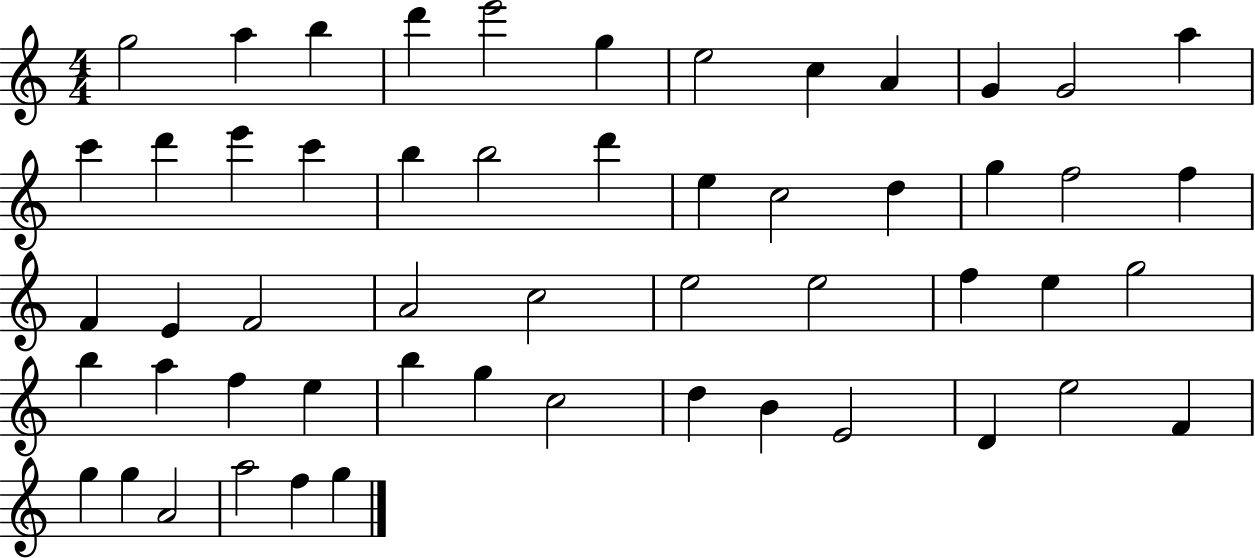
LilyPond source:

{
  \clef treble
  \numericTimeSignature
  \time 4/4
  \key c \major
  g''2 a''4 b''4 | d'''4 e'''2 g''4 | e''2 c''4 a'4 | g'4 g'2 a''4 | \break c'''4 d'''4 e'''4 c'''4 | b''4 b''2 d'''4 | e''4 c''2 d''4 | g''4 f''2 f''4 | \break f'4 e'4 f'2 | a'2 c''2 | e''2 e''2 | f''4 e''4 g''2 | \break b''4 a''4 f''4 e''4 | b''4 g''4 c''2 | d''4 b'4 e'2 | d'4 e''2 f'4 | \break g''4 g''4 a'2 | a''2 f''4 g''4 | \bar "|."
}